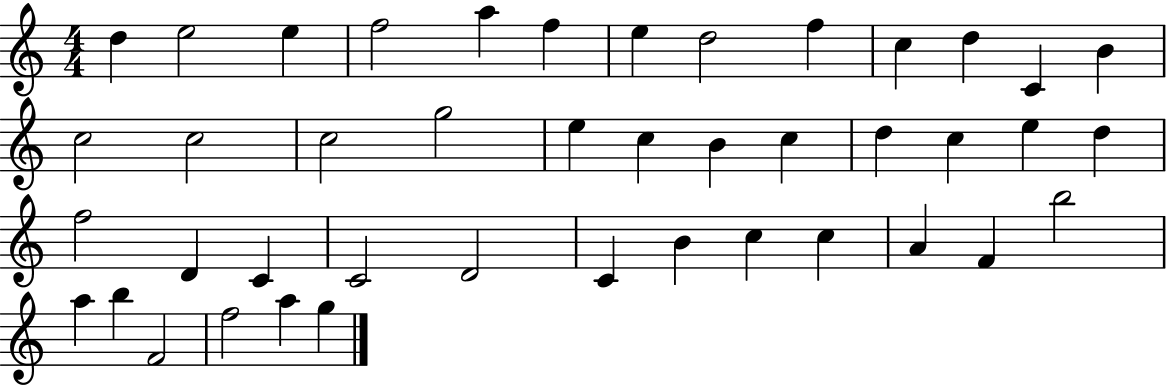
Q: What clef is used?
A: treble